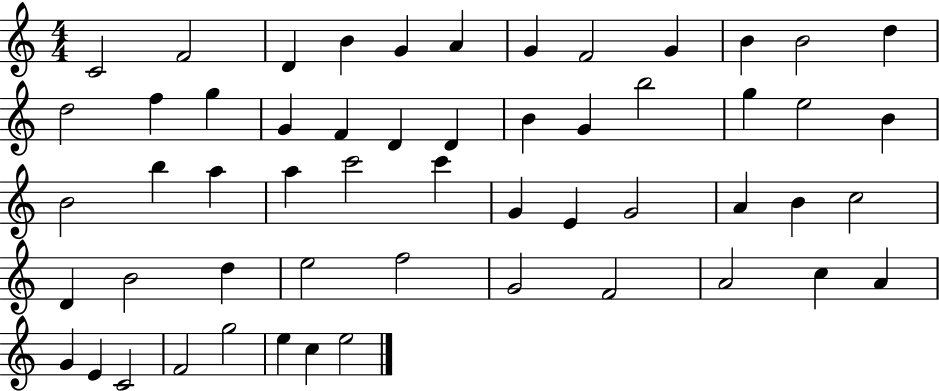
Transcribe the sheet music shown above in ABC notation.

X:1
T:
M:4/4
L:1/8
K:C
C4 F4 | D2 B2 G2 A2 | G2 F4 G2 | B2 B4 d2 |
d4 f2 g2 | G2 F2 D2 D2 | B2 G2 b4 | g2 e4 B2 |
B4 b2 a2 | a2 c'4 c'2 | G2 E2 G4 | A2 B2 c4 |
D2 B4 d2 | e4 f4 | G4 F4 | A4 c2 A2 |
G2 E2 C4 | F4 g4 | e2 c2 e4 |]